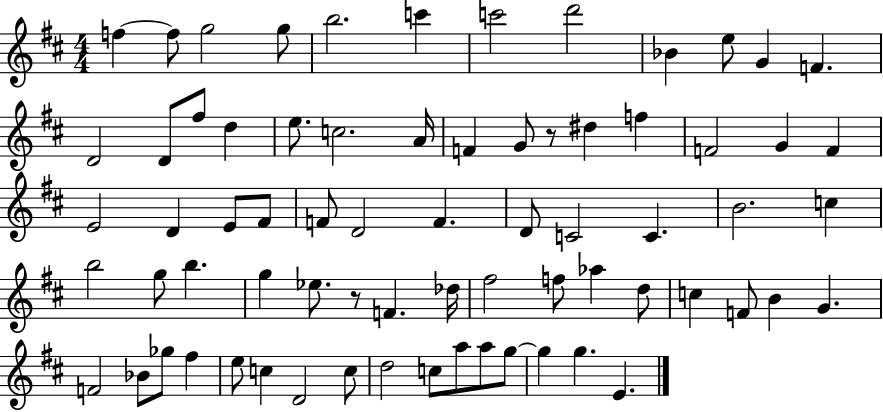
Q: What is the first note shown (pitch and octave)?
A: F5